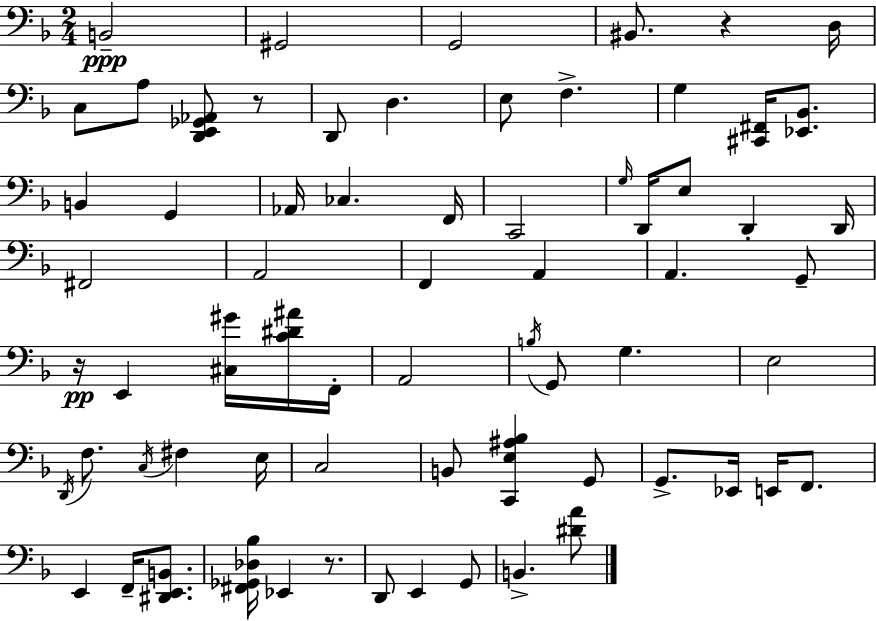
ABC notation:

X:1
T:
M:2/4
L:1/8
K:Dm clef=bass
!ppp!!tenuto!=B,,4 | ^G,,4 | G,,4 | ^B,,3/2 z2 D,/2 |
C, A, [D,,E,,_G,,_A,,] z | D,, D,3 | E, !accent!F,3 | G,2 [^C,,^F,,]/2 [_E,,B,,]3/2 |
=B,,2 G,,2 | _A,,/2 _C,3 F,,/2 | C,,4 | {G,/2} D,,/2 E, .D,,2 D,,/2 |
^F,,4 | A,,4 | F,,2 A,,2 | A,,3 !tenuto!G,, |
!pp!z/2 E,,2 [^C,^G]/2 [=C^D^A]/2 .F,,/2 | A,,4 | {/=B,/2} G,, G,3 | E,4 |
{/D,,/2} F,3/2 {/C,/2} ^F,2 E,/2 | C,4 | =B,, [C,,E,^A,_B,]2 G,, | !accent!G,,3/2 _E,,/2 =E,,/2 F,,3/2 |
E,,2 !tenuto!F,,/2 [^D,,E,,=B,,]3/2 | [^F,,_G,,_D,B,]/2 _E,,2 z3/2 | D,, E,,2 G,, | !accent!=B,,3 [^DA] |]